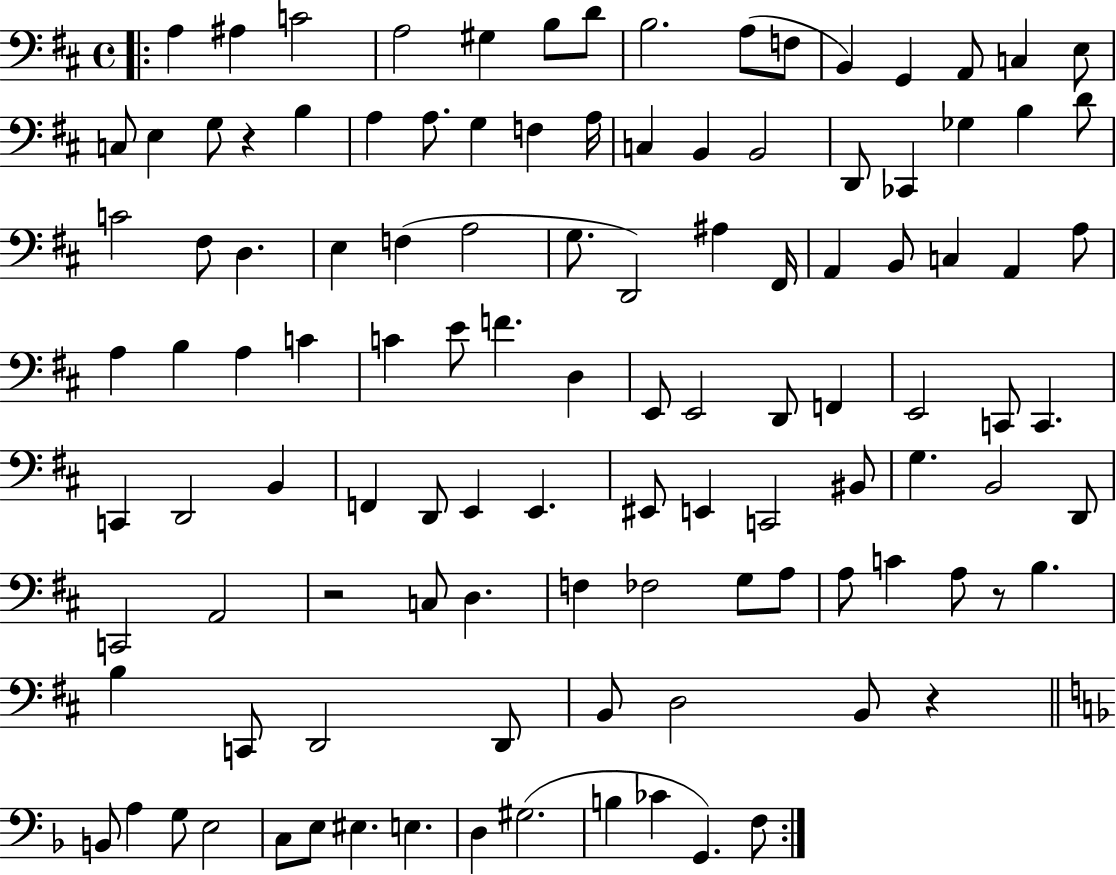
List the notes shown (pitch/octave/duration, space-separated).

A3/q A#3/q C4/h A3/h G#3/q B3/e D4/e B3/h. A3/e F3/e B2/q G2/q A2/e C3/q E3/e C3/e E3/q G3/e R/q B3/q A3/q A3/e. G3/q F3/q A3/s C3/q B2/q B2/h D2/e Cb2/q Gb3/q B3/q D4/e C4/h F#3/e D3/q. E3/q F3/q A3/h G3/e. D2/h A#3/q F#2/s A2/q B2/e C3/q A2/q A3/e A3/q B3/q A3/q C4/q C4/q E4/e F4/q. D3/q E2/e E2/h D2/e F2/q E2/h C2/e C2/q. C2/q D2/h B2/q F2/q D2/e E2/q E2/q. E#2/e E2/q C2/h B#2/e G3/q. B2/h D2/e C2/h A2/h R/h C3/e D3/q. F3/q Fb3/h G3/e A3/e A3/e C4/q A3/e R/e B3/q. B3/q C2/e D2/h D2/e B2/e D3/h B2/e R/q B2/e A3/q G3/e E3/h C3/e E3/e E#3/q. E3/q. D3/q G#3/h. B3/q Cb4/q G2/q. F3/e